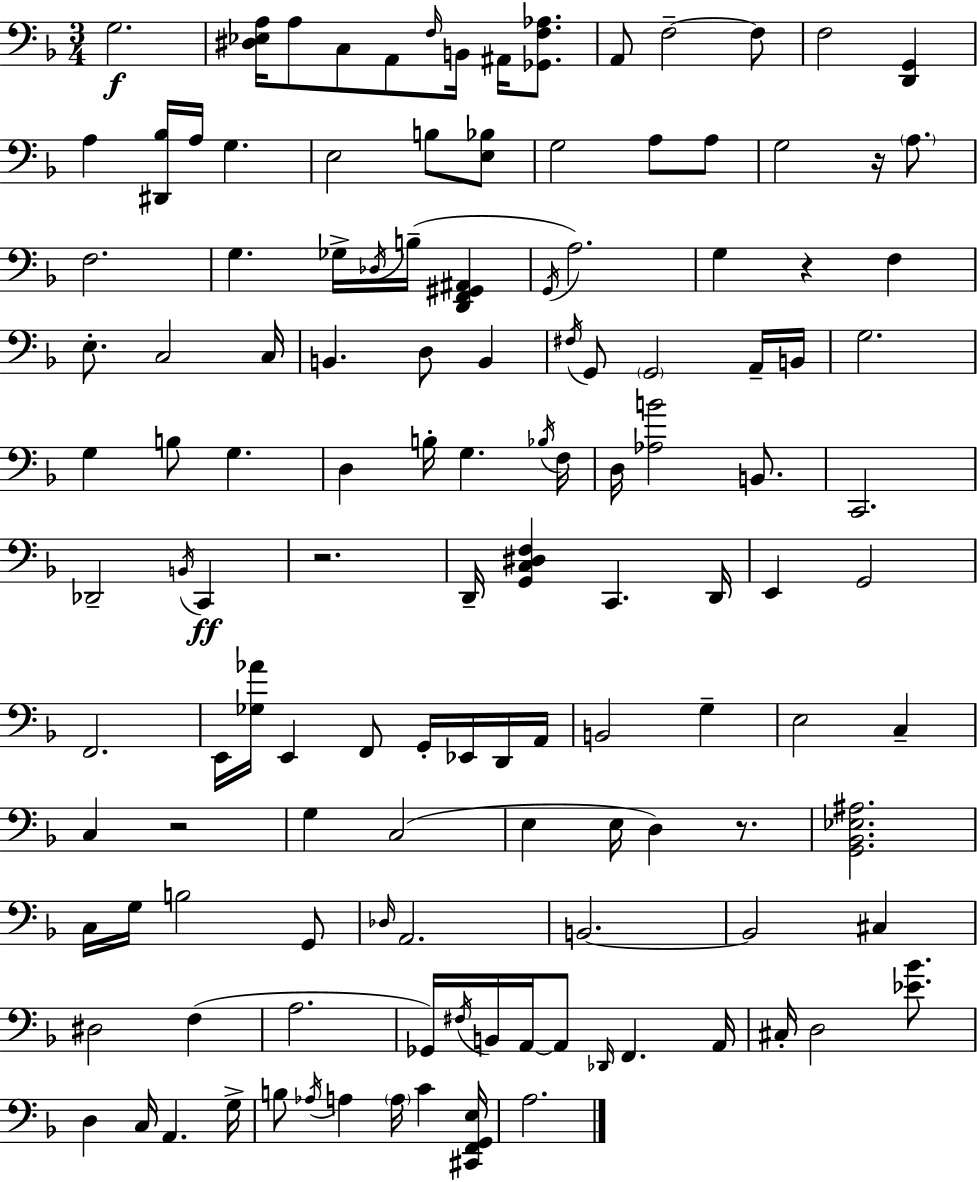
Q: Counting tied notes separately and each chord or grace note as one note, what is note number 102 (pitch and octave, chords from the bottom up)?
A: Gb2